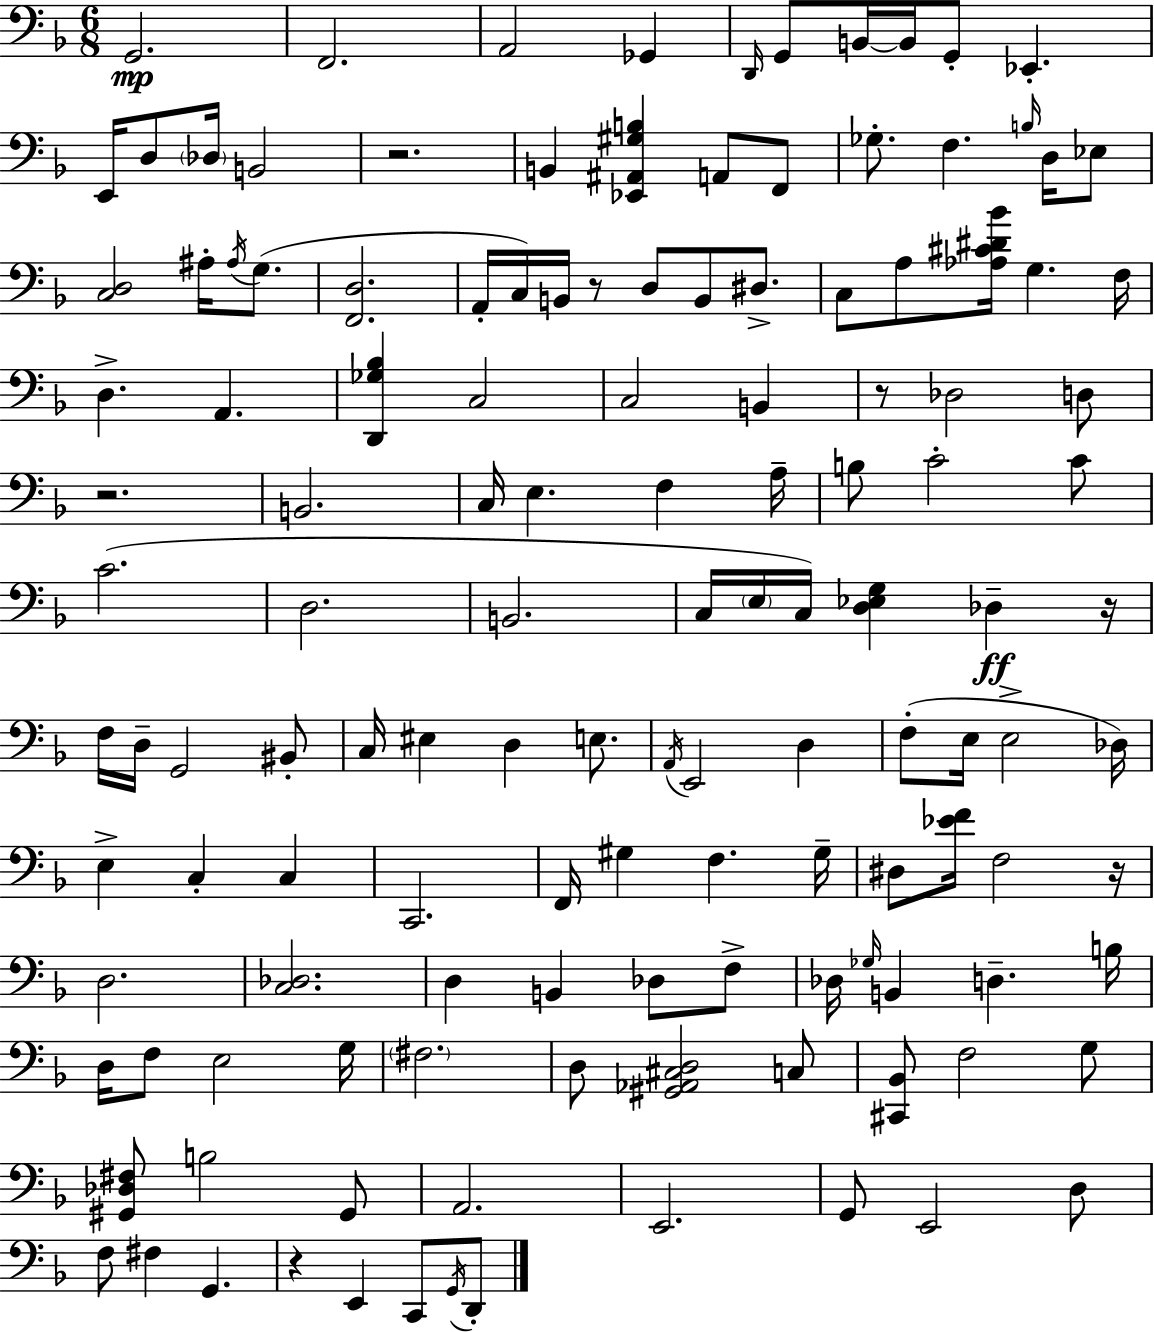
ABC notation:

X:1
T:
M:6/8
L:1/8
K:F clef=bass
!mp!G,,6 | F,,6 | A,,4 _G,,2 | {D,,/2} G,, =B,,/2- =B,,/2 .G,, ._E,,3 |
E,,/2 D, _D,/2 =B,,4 | z6 | =B,,2 [_E,,^A,,^G,=B,]2 =A,, F,, | ._G,3/2 F,3 {=B,/2} D,/2 _E, |
[C,D,]4 .^A,/2 {/^A,/2} (G,3/2 | [F,,D,]6 | .A,,/2 C,/2) =B,,/2 z D, =B,, !accent!^D,3/2 | C, A, [_A,^C^DB]/2 G,3 F,/2 |
!accent!D,3 A,,3 | [D,,_G,B,]2 C,4 | C,4 =B,,2 | z _D,4 =D, |
z6 | =B,,6 | C,/2 E,3 F,2 !tenuto!A,/2 | =B, .C4 C |
(C6 | D,6 | =B,,6 | C,/2 E,/2 C,/2) [D,_E,G,]2 !ff!!tenuto!_D,2 z/2 |
F,/2 !tenuto!D,/2 G,,4 .^B,, | C,/2 ^E,2 D,2 =E,3/2 | {/A,,/2} E,,4 D,2 | (.F, E,/2 !accent!E,4 _D,/2) |
!accent!E,2 .C,2 C,2 | C,,6 | F,,/2 ^G,2 F,3 !tenuto!^G,/2 | ^D, [_EF]/2 F,4 z/2 |
D,6 | [C,_D,]6 | D,2 =B,,2 _D, !accent!F, | _D,/2 {_G,/2} =B,,2 !tenuto!=D,3 =B,/2 |
D,/2 F, E,4 G,/2 | ^F,6 | D, [^G,,_A,,^C,D,]4 =C, | [^C,,B,,] F,4 G, |
[^G,,_D,^F,] =B,4 ^G,, | A,,6 | E,,6 | G,, E,,4 D, |
F, ^F,2 G,,3 | z2 E,,2 C,, {/G,,/2} .D,, |]